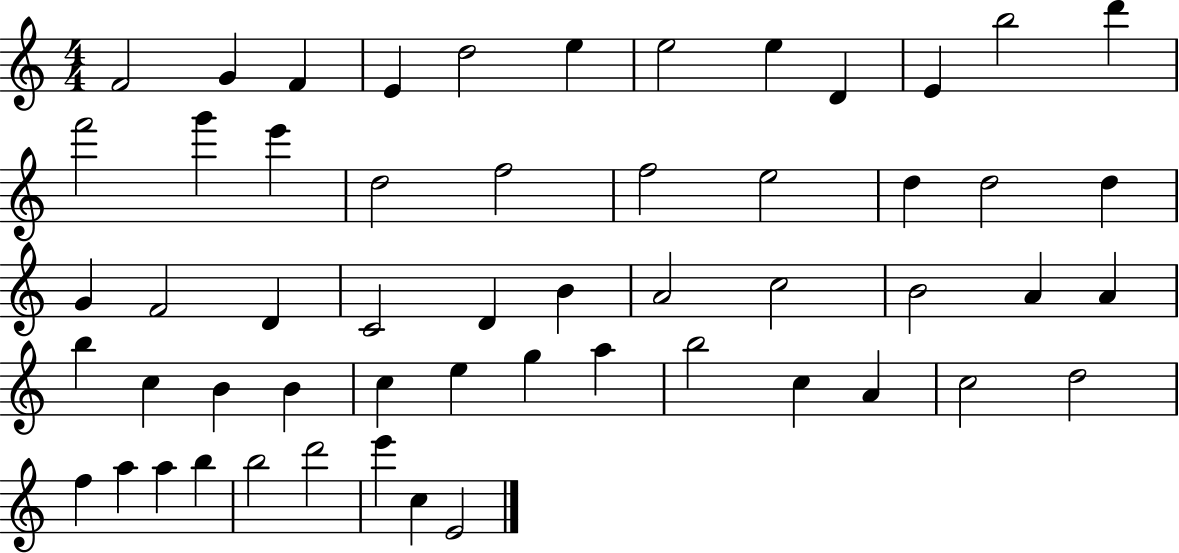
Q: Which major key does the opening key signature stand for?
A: C major